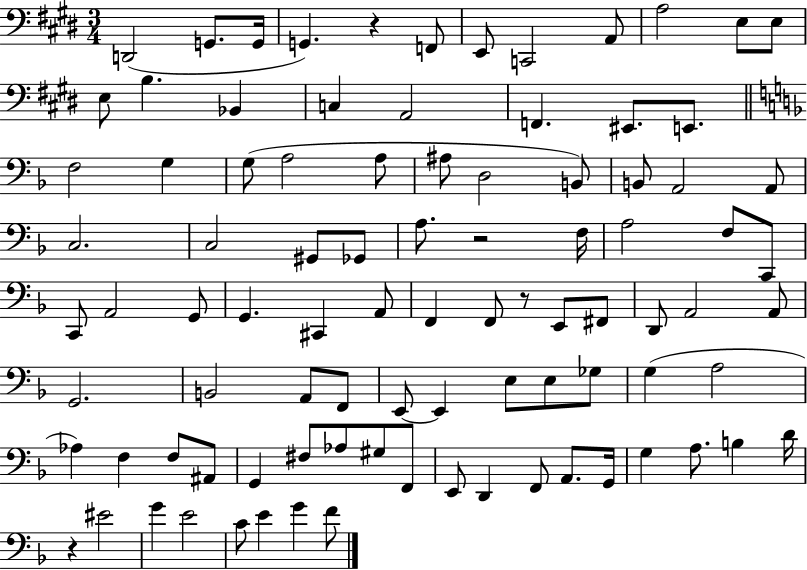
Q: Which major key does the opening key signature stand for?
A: E major